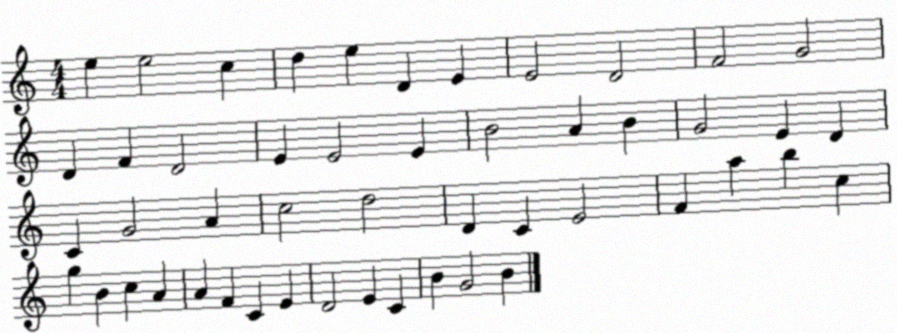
X:1
T:
M:4/4
L:1/8
K:C
e2 e4 c2 | d2 e2 D2 E2 | E4 D4 | F4 G4 |
D2 F2 D4 | E2 E4 E2 | B4 A2 B2 | G4 E2 D2 |
C2 G4 A2 | c4 d4 | D2 C2 E4 | F2 a2 b2 c2 |
g2 B2 c2 A2 | A2 F2 C2 E2 | D4 E2 C2 | B2 G4 B2 |]